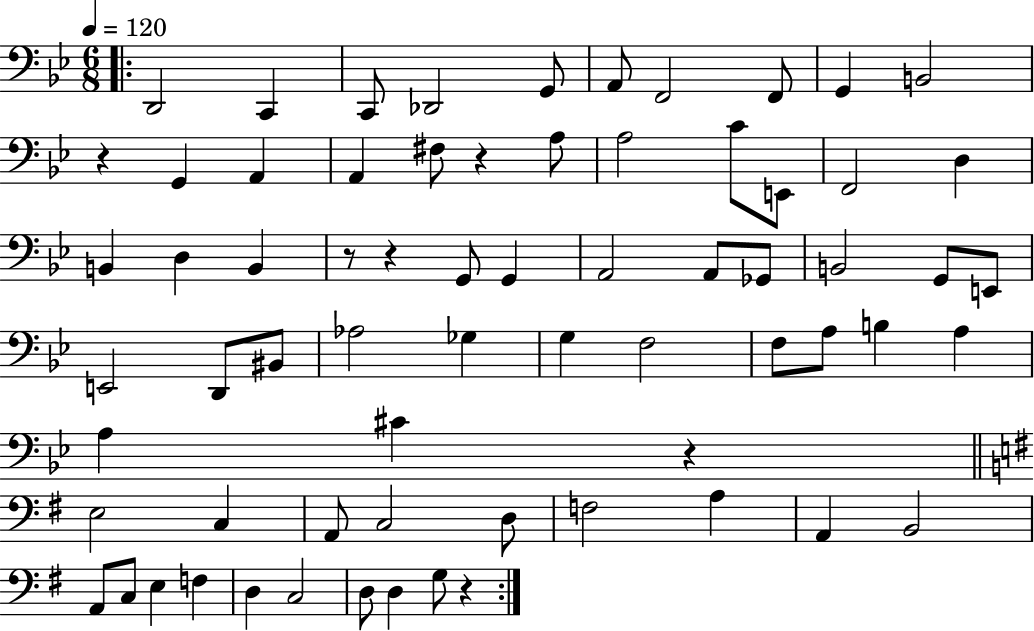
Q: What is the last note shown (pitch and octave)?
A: G3